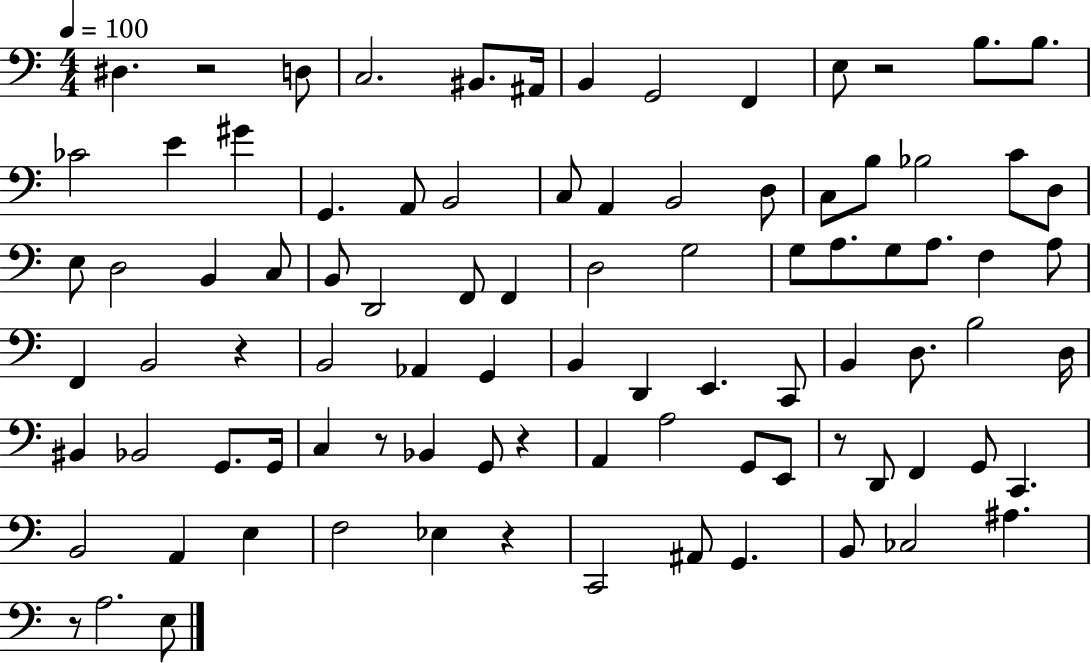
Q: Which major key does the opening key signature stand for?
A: C major